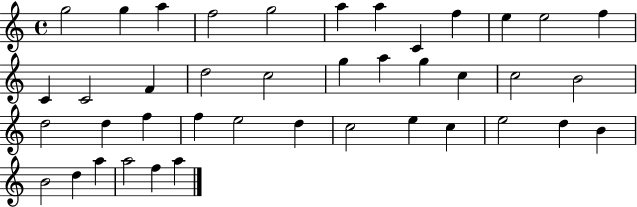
{
  \clef treble
  \time 4/4
  \defaultTimeSignature
  \key c \major
  g''2 g''4 a''4 | f''2 g''2 | a''4 a''4 c'4 f''4 | e''4 e''2 f''4 | \break c'4 c'2 f'4 | d''2 c''2 | g''4 a''4 g''4 c''4 | c''2 b'2 | \break d''2 d''4 f''4 | f''4 e''2 d''4 | c''2 e''4 c''4 | e''2 d''4 b'4 | \break b'2 d''4 a''4 | a''2 f''4 a''4 | \bar "|."
}